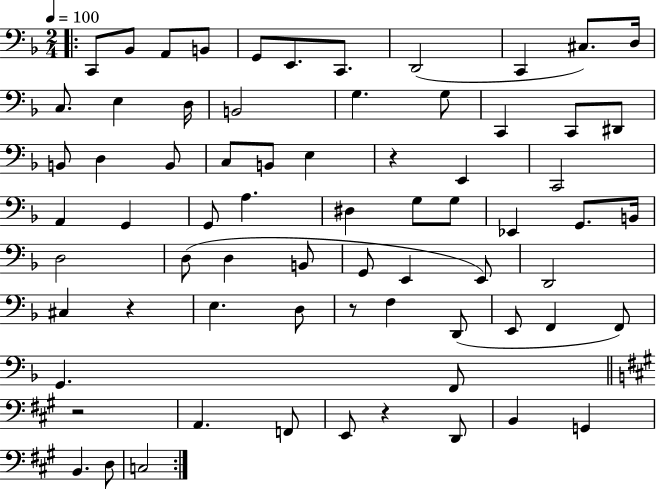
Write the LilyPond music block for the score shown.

{
  \clef bass
  \numericTimeSignature
  \time 2/4
  \key f \major
  \tempo 4 = 100
  \repeat volta 2 { \bar ".|:" c,8 bes,8 a,8 b,8 | g,8 e,8. c,8. | d,2( | c,4 cis8.) d16 | \break c8. e4 d16 | b,2 | g4. g8 | c,4 c,8 dis,8 | \break b,8 d4 b,8 | c8 b,8 e4 | r4 e,4 | c,2 | \break a,4 g,4 | g,8 a4. | dis4 g8 g8 | ees,4 g,8. b,16 | \break d2 | d8( d4 b,8 | g,8 e,4 e,8) | d,2 | \break cis4 r4 | e4. d8 | r8 f4 d,8( | e,8 f,4 f,8) | \break g,4. f,8 | \bar "||" \break \key a \major r2 | a,4. f,8 | e,8 r4 d,8 | b,4 g,4 | \break b,4. d8 | c2 | }
}